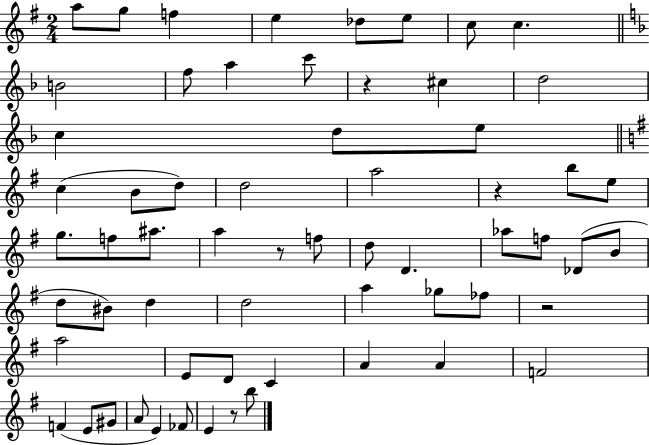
A5/e G5/e F5/q E5/q Db5/e E5/e C5/e C5/q. B4/h F5/e A5/q C6/e R/q C#5/q D5/h C5/q D5/e E5/e C5/q B4/e D5/e D5/h A5/h R/q B5/e E5/e G5/e. F5/e A#5/e. A5/q R/e F5/e D5/e D4/q. Ab5/e F5/e Db4/e B4/e D5/e B#4/e D5/q D5/h A5/q Gb5/e Fb5/e R/h A5/h E4/e D4/e C4/q A4/q A4/q F4/h F4/q E4/e G#4/e A4/e E4/q Fb4/e E4/q R/e B5/e